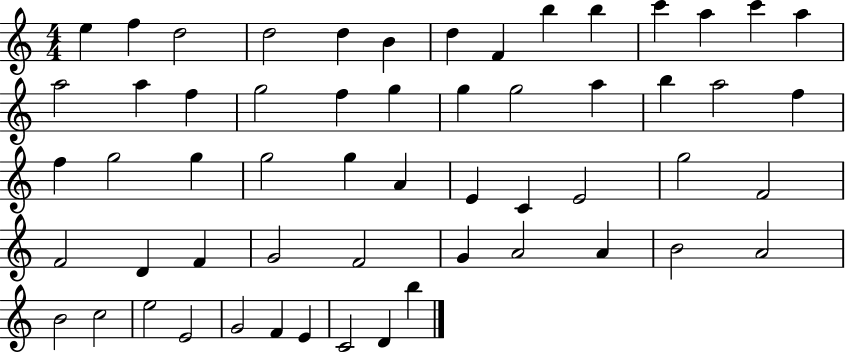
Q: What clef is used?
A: treble